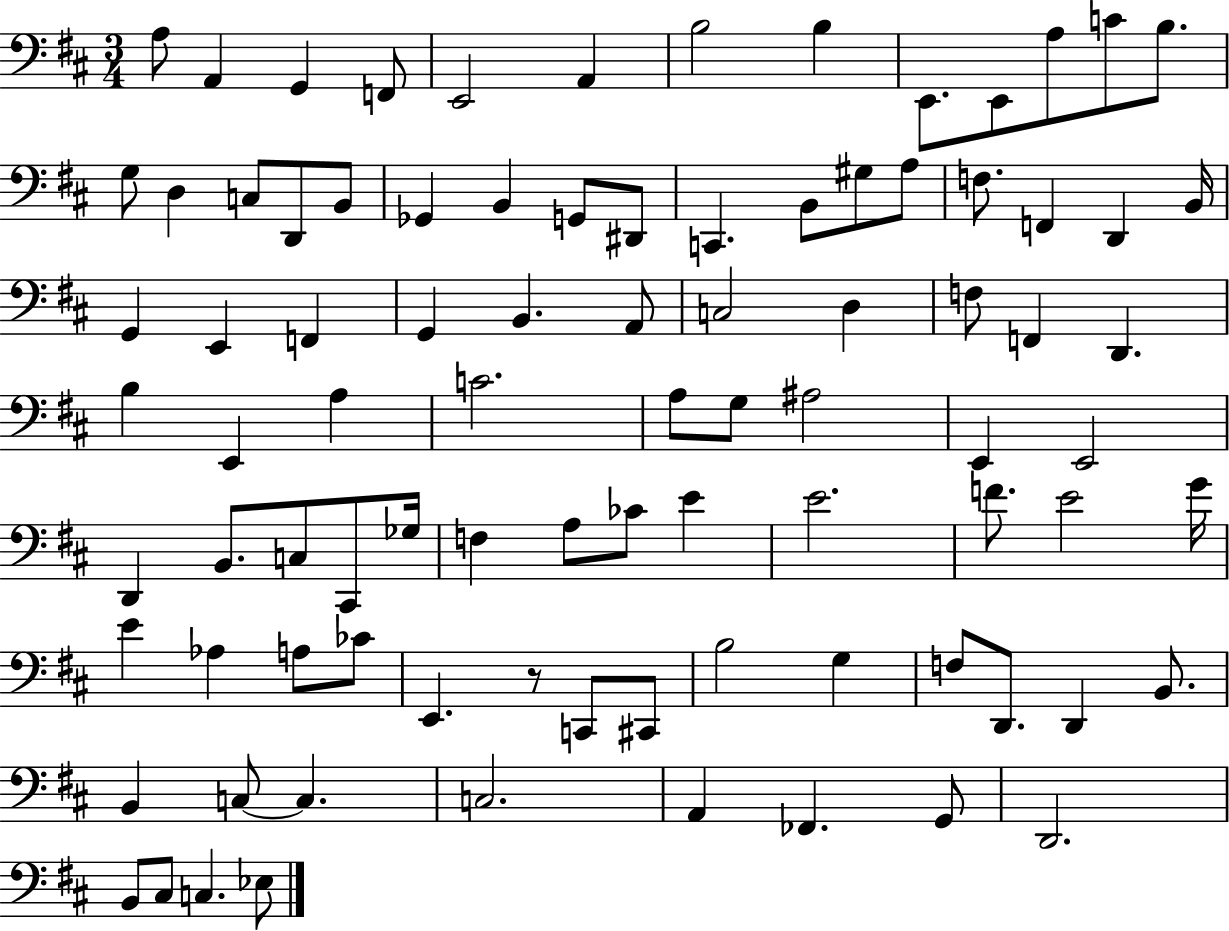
X:1
T:
M:3/4
L:1/8
K:D clef=bass
A, A,,2 G,,2 =F,, | E,,4 A,,2 | B,4 B,2 | E,,3/2 E,, A, =C B,3/2 |
G, D,2 =C, D,, B,, | _G,,2 B,,2 =G,, ^D,, | =C,,3 B,, ^G, A, | =F,3/2 =F,,2 D,,2 B,,/2 |
G,,2 E,,2 =F,,2 | G,,2 B,,3 A,, | =C,4 D,2 | =F, =F,,2 D,,3 |
B,2 E,,2 A,2 | =C6 | A, G, ^A,4 | E,,2 E,,4 |
D,,2 B,,3/2 =C, ^C,, _G,/2 | =F,2 A, _C E2 | E6 | =F3/2 E4 G/2 |
E2 _A,2 =A, _C | E,,3 z =C,, ^C,, | B,4 G,2 | =F, D,,3/2 D,,2 B,,3/2 |
B,,2 =C,- =C,3 | =C,6 | A,,2 _F,,3 G,, | D,,6 |
B,, C, =C,3 _E, |]